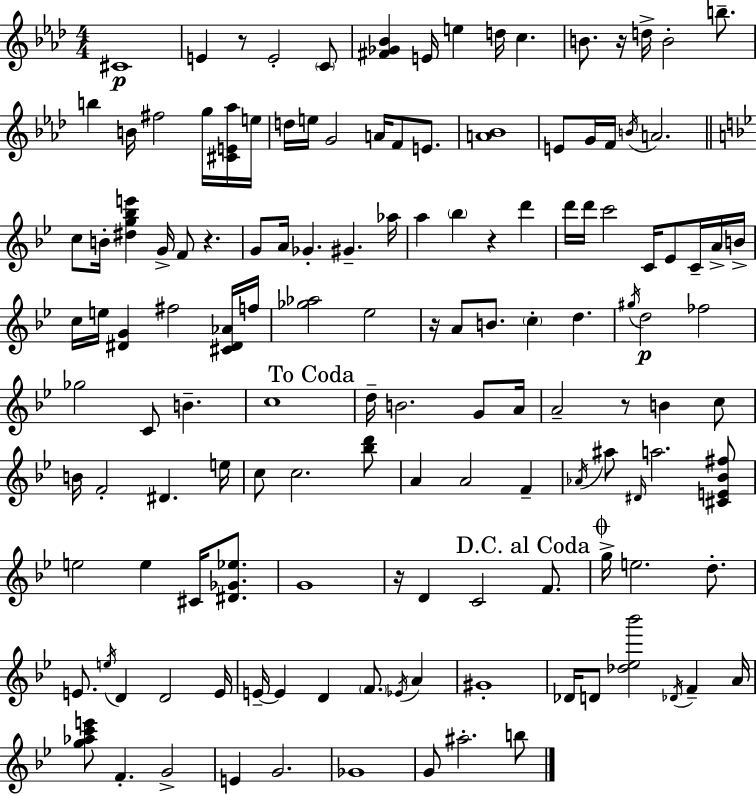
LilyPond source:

{
  \clef treble
  \numericTimeSignature
  \time 4/4
  \key aes \major
  cis'1\p | e'4 r8 e'2-. \parenthesize c'8 | <fis' ges' bes'>4 e'16 e''4 d''16 c''4. | b'8. r16 d''16-> b'2-. b''8.-- | \break b''4 b'16 fis''2 g''16 <cis' e' aes''>16 e''16 | d''16 e''16 g'2 a'16 f'8 e'8. | <a' bes'>1 | e'8 g'16 f'16 \acciaccatura { b'16 } a'2. | \break \bar "||" \break \key bes \major c''8 b'16-. <dis'' g'' bes'' e'''>4 g'16-> f'8 r4. | g'8 a'16 ges'4.-. gis'4.-- aes''16 | a''4 \parenthesize bes''4 r4 d'''4 | d'''16 d'''16 c'''2 c'16 ees'8 c'16-- a'16-> b'16-> | \break c''16 e''16 <dis' g'>4 fis''2 <cis' dis' aes'>16 f''16 | <ges'' aes''>2 ees''2 | r16 a'8 b'8. \parenthesize c''4-. d''4. | \acciaccatura { gis''16 }\p d''2 fes''2 | \break ges''2 c'8 b'4.-- | c''1 | \once \override Score.RehearsalMark.break-visibility = #begin-of-line-invisible \once \override Score.RehearsalMark.self-alignment-X = #RIGHT \mark "To Coda" d''16-- b'2. g'8 a'16 | a'2-- r8 b'4 c''8 | \break b'16 f'2-. dis'4. e''16 | c''8 c''2. <bes'' d'''>8 | a'4 a'2 f'4-- | \acciaccatura { aes'16 } ais''8 \grace { dis'16 } a''2. <cis' e' bes' fis''>8 | \break e''2 e''4 cis'16 <dis' ges' ees''>8. | g'1 | r16 d'4 c'2 f'8. | \once \override Score.RehearsalMark.break-visibility = #begin-of-line-invisible \once \override Score.RehearsalMark.self-alignment-X = #RIGHT \mark "D.C. al Coda" <>^\markup { \musicglyph "scripts.coda" } g''16-> e''2. d''8.-. | \break e'8. \acciaccatura { e''16 } d'4 d'2 e'16 | e'16--~ e'4 d'4 \parenthesize f'8. \acciaccatura { ees'16 } a'4 | gis'1-. | des'16 d'8 <des'' ees'' bes'''>2 \acciaccatura { des'16 } f'4-- a'16 | \break <g'' aes'' c''' e'''>8 f'4.-. g'2-> | e'4 g'2. | ges'1 | g'8 ais''2.-. b''8 | \break \bar "|."
}